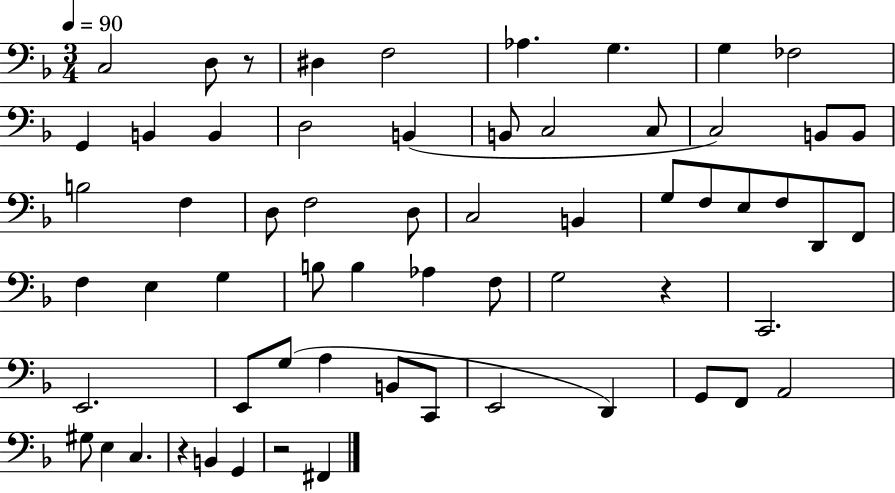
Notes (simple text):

C3/h D3/e R/e D#3/q F3/h Ab3/q. G3/q. G3/q Fb3/h G2/q B2/q B2/q D3/h B2/q B2/e C3/h C3/e C3/h B2/e B2/e B3/h F3/q D3/e F3/h D3/e C3/h B2/q G3/e F3/e E3/e F3/e D2/e F2/e F3/q E3/q G3/q B3/e B3/q Ab3/q F3/e G3/h R/q C2/h. E2/h. E2/e G3/e A3/q B2/e C2/e E2/h D2/q G2/e F2/e A2/h G#3/e E3/q C3/q. R/q B2/q G2/q R/h F#2/q